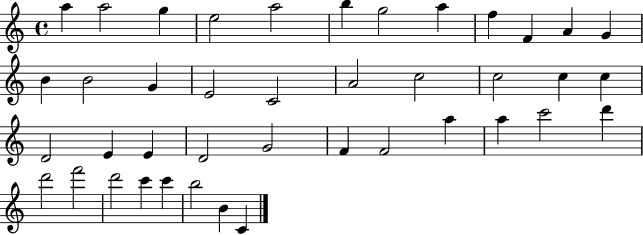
A5/q A5/h G5/q E5/h A5/h B5/q G5/h A5/q F5/q F4/q A4/q G4/q B4/q B4/h G4/q E4/h C4/h A4/h C5/h C5/h C5/q C5/q D4/h E4/q E4/q D4/h G4/h F4/q F4/h A5/q A5/q C6/h D6/q D6/h F6/h D6/h C6/q C6/q B5/h B4/q C4/q